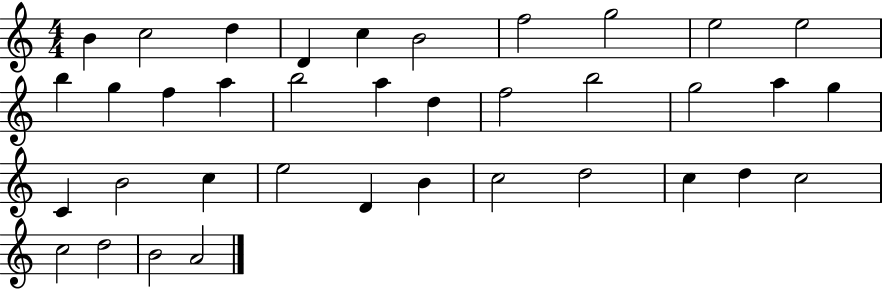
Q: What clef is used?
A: treble